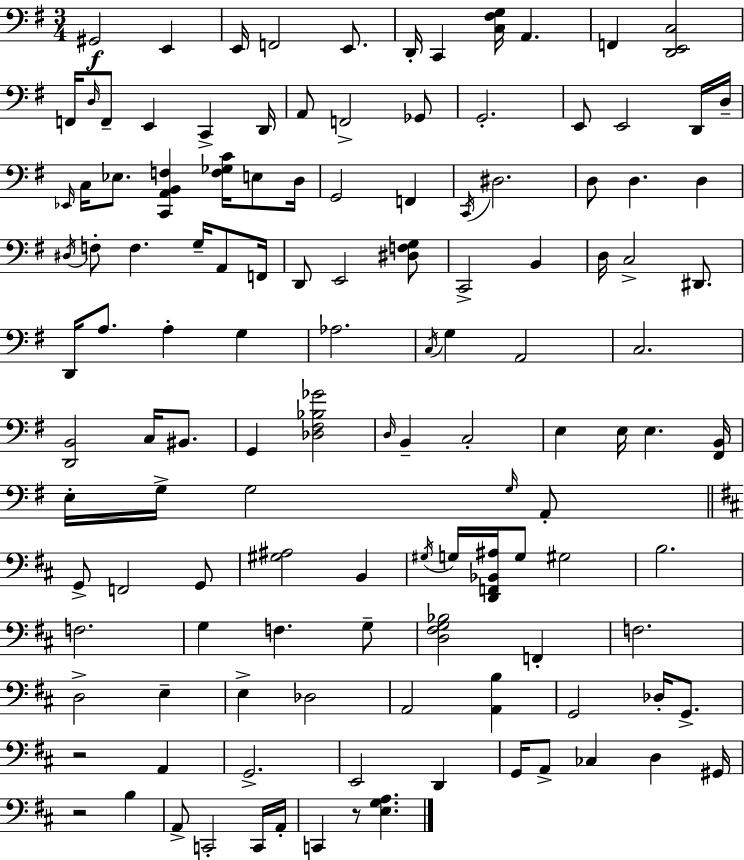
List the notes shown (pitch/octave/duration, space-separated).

G#2/h E2/q E2/s F2/h E2/e. D2/s C2/q [C3,F#3,G3]/s A2/q. F2/q [D2,E2,C3]/h F2/s {D3/s} F2/e E2/q C2/q D2/s A2/e F2/h Gb2/e G2/h. E2/e E2/h D2/s D3/s {Eb2/s} C3/s Eb3/e. [C2,A2,B2,F3]/q [F3,Gb3,C4]/s E3/e D3/s G2/h F2/q {C2/s} D#3/h. D3/e D3/q. D3/q {D#3/s} F3/e F3/q. G3/s A2/e F2/s D2/e E2/h [D#3,F3,G3]/e C2/h B2/q D3/s C3/h D#2/e. D2/s A3/e. A3/q G3/q Ab3/h. {C3/s} G3/q A2/h C3/h. [D2,B2]/h C3/s B#2/e. G2/q [Db3,F#3,Bb3,Gb4]/h {D3/s} B2/q C3/h E3/q E3/s E3/q. [F#2,B2]/s E3/s G3/s G3/h {G3/s} A2/e G2/e F2/h G2/e [G#3,A#3]/h B2/q {G#3/s} G3/s [D2,F2,Bb2,A#3]/s G3/e G#3/h B3/h. F3/h. G3/q F3/q. G3/e [D3,F#3,G3,Bb3]/h F2/q F3/h. D3/h E3/q E3/q Db3/h A2/h [A2,B3]/q G2/h Db3/s G2/e. R/h A2/q G2/h. E2/h D2/q G2/s A2/e Cb3/q D3/q G#2/s R/h B3/q A2/e C2/h C2/s A2/s C2/q R/e [E3,G3,A3]/q.